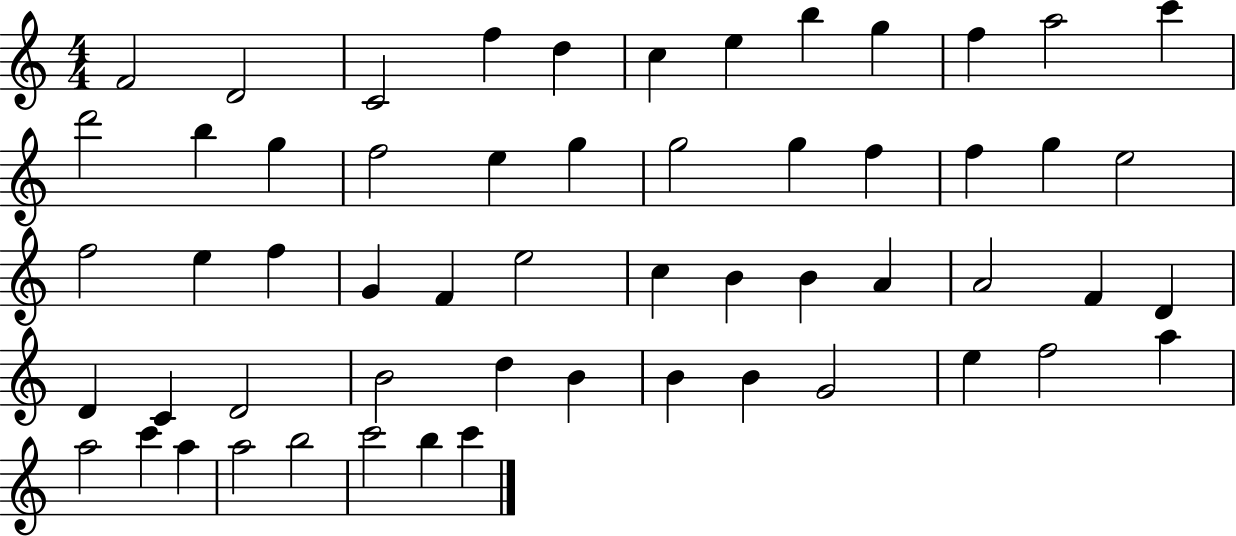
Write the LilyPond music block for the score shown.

{
  \clef treble
  \numericTimeSignature
  \time 4/4
  \key c \major
  f'2 d'2 | c'2 f''4 d''4 | c''4 e''4 b''4 g''4 | f''4 a''2 c'''4 | \break d'''2 b''4 g''4 | f''2 e''4 g''4 | g''2 g''4 f''4 | f''4 g''4 e''2 | \break f''2 e''4 f''4 | g'4 f'4 e''2 | c''4 b'4 b'4 a'4 | a'2 f'4 d'4 | \break d'4 c'4 d'2 | b'2 d''4 b'4 | b'4 b'4 g'2 | e''4 f''2 a''4 | \break a''2 c'''4 a''4 | a''2 b''2 | c'''2 b''4 c'''4 | \bar "|."
}